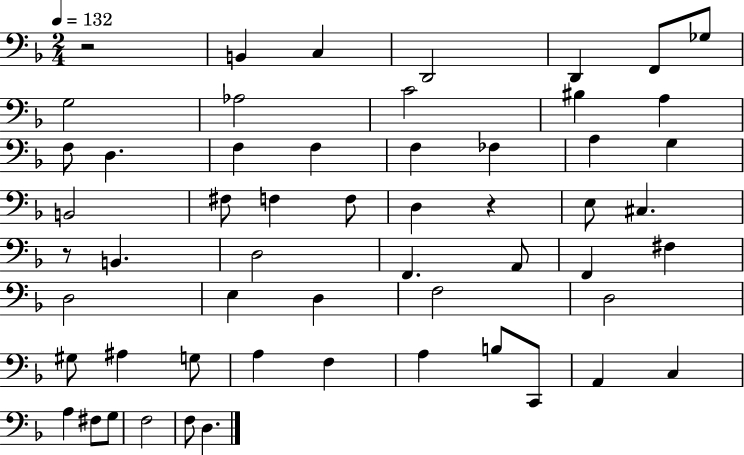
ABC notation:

X:1
T:
M:2/4
L:1/8
Q:1/4=132
K:F clef=bass
z4 | =B,,2 C,2 | D,,4 | D,,2 F,, _G, |
G,4 | _A,4 | C4 | ^B,2 A,2 |
F, D,3 | F,2 F,2 | F,2 _F,2 | A,2 G,2 |
=B,,4 | ^F, =F,2 =F, | D,2 z2 | E, ^C,3 |
z =B,,3 | D,4 | F,,3 A,, | F,,2 ^F,2 |
D,4 | E,2 D,2 | F,4 | D,4 |
^G, ^A,2 =G, | A,2 F,2 | A,2 =B, C,, | A,,2 C,2 |
A,2 ^F, G, | F,4 | F, D,3 |]